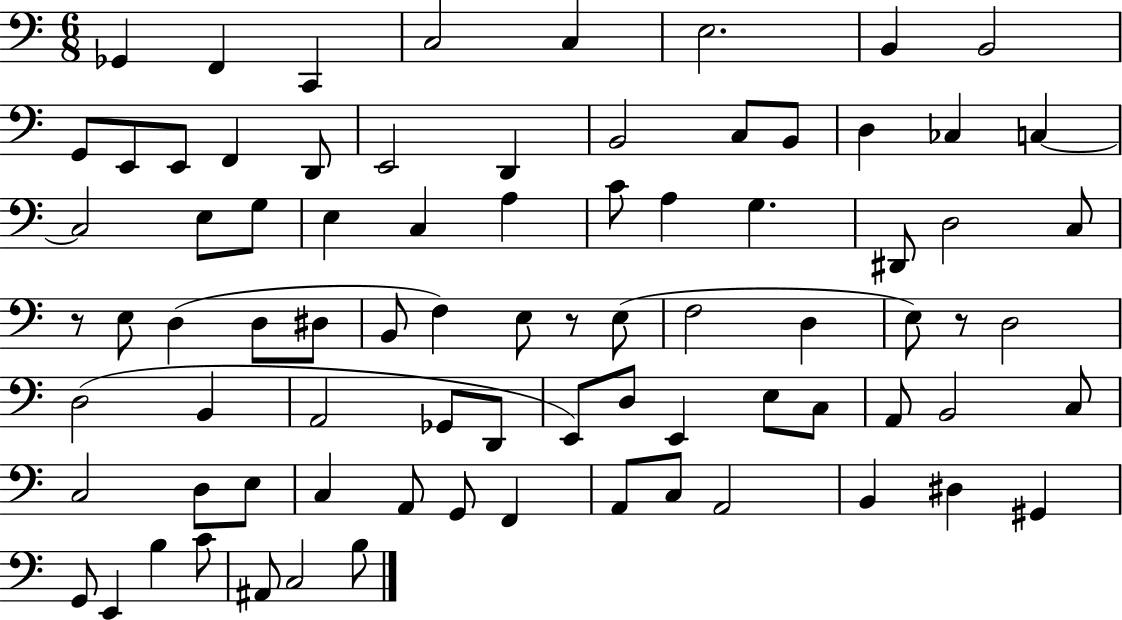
X:1
T:
M:6/8
L:1/8
K:C clef=bass
_G,,2 F,,2 C,,2 | C,4 C,2 | E,6 | B,,2 B,,4 |
G,, E,, E,, F,,2 D,, | E,,4 D,,2 | B,,4 C, B,, | D,2 _C,2 =C,2- |
C,4 E, G, | E,2 C,2 A,2 | C A,2 G,3 | ^D,, =D,4 C, |
z E, (D,2 D, ^D, | B,, F,2) E, z (E, | F,4 D,2 | E,) z D,4 |
(D,4 B,,2 | A,,4 _G,, D,, | E,,) D, E,,2 E, C, | A,, B,,4 C, |
C,4 D, E, | C,2 A,, G,, F,,2 | A,, C, A,,4 | B,,2 ^D,2 ^G,,2 |
G,, E,,2 B,2 C | ^A,, C,4 B, |]